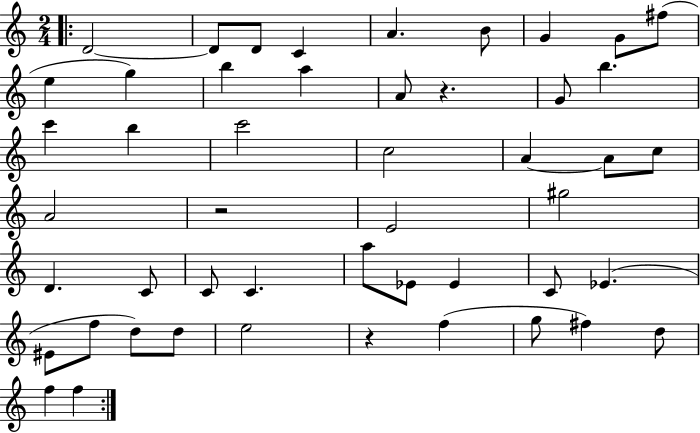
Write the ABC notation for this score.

X:1
T:
M:2/4
L:1/8
K:C
|: D4- | D D C2 | A3 B | G2 G (^f |
e2 g2) | b2 a2 | A z3 | G b3 |
c'2 b2 | c'4 | c4 | A2- A c |
A4 | z4 | E4 | ^g4 |
D3 C | C C3 | a _E _E2 | C (_E3 |
^E f d) d | e4 | z2 (f2 | g ^f2) d |
f2 f2 :|